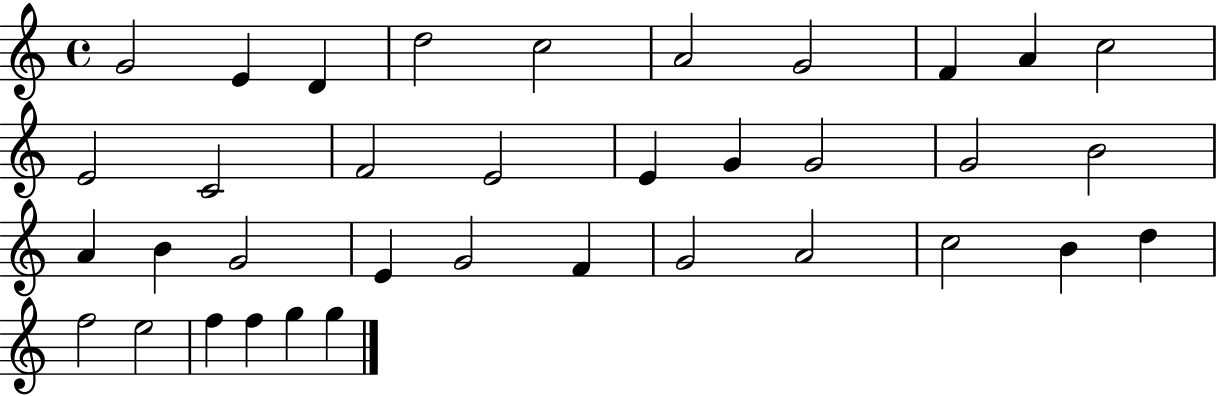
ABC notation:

X:1
T:
M:C
L:1/8
K:C
G4 E2 D2 | d4 c4 | A4 G4 | F2 A2 c4 |
E4 C4 | F4 E4 | E2 G2 G4 | G4 B4 |
A2 B2 G4 | E2 G4 F2 | G4 A4 | c4 B2 d2 |
f4 e4 | f2 f2 g2 g2 |]